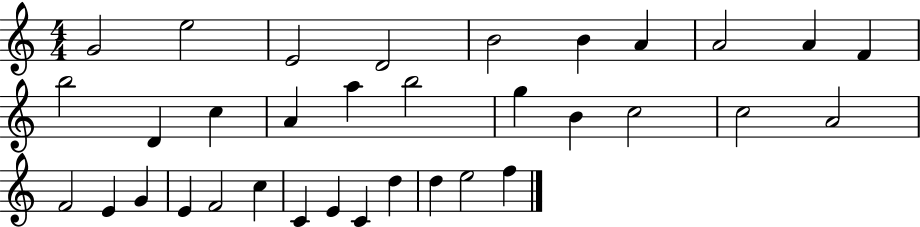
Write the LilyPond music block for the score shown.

{
  \clef treble
  \numericTimeSignature
  \time 4/4
  \key c \major
  g'2 e''2 | e'2 d'2 | b'2 b'4 a'4 | a'2 a'4 f'4 | \break b''2 d'4 c''4 | a'4 a''4 b''2 | g''4 b'4 c''2 | c''2 a'2 | \break f'2 e'4 g'4 | e'4 f'2 c''4 | c'4 e'4 c'4 d''4 | d''4 e''2 f''4 | \break \bar "|."
}